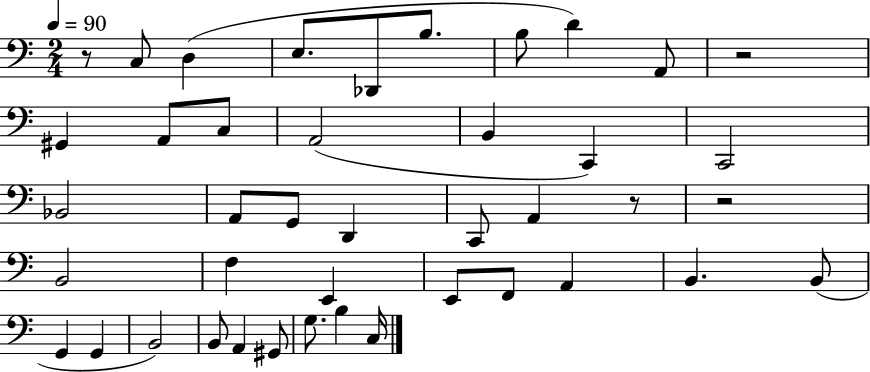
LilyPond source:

{
  \clef bass
  \numericTimeSignature
  \time 2/4
  \key c \major
  \tempo 4 = 90
  r8 c8 d4( | e8. des,8 b8. | b8 d'4) a,8 | r2 | \break gis,4 a,8 c8 | a,2( | b,4 c,4) | c,2 | \break bes,2 | a,8 g,8 d,4 | c,8 a,4 r8 | r2 | \break b,2 | f4 e,4 | e,8 f,8 a,4 | b,4. b,8( | \break g,4 g,4 | b,2) | b,8 a,4 gis,8 | g8. b4 c16 | \break \bar "|."
}